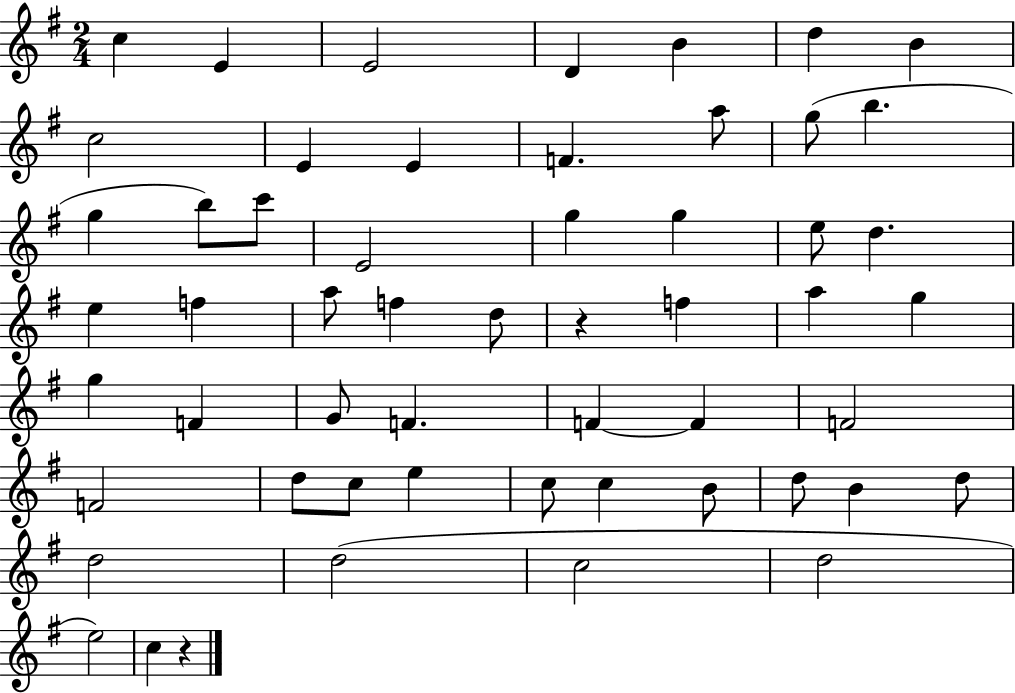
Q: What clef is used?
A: treble